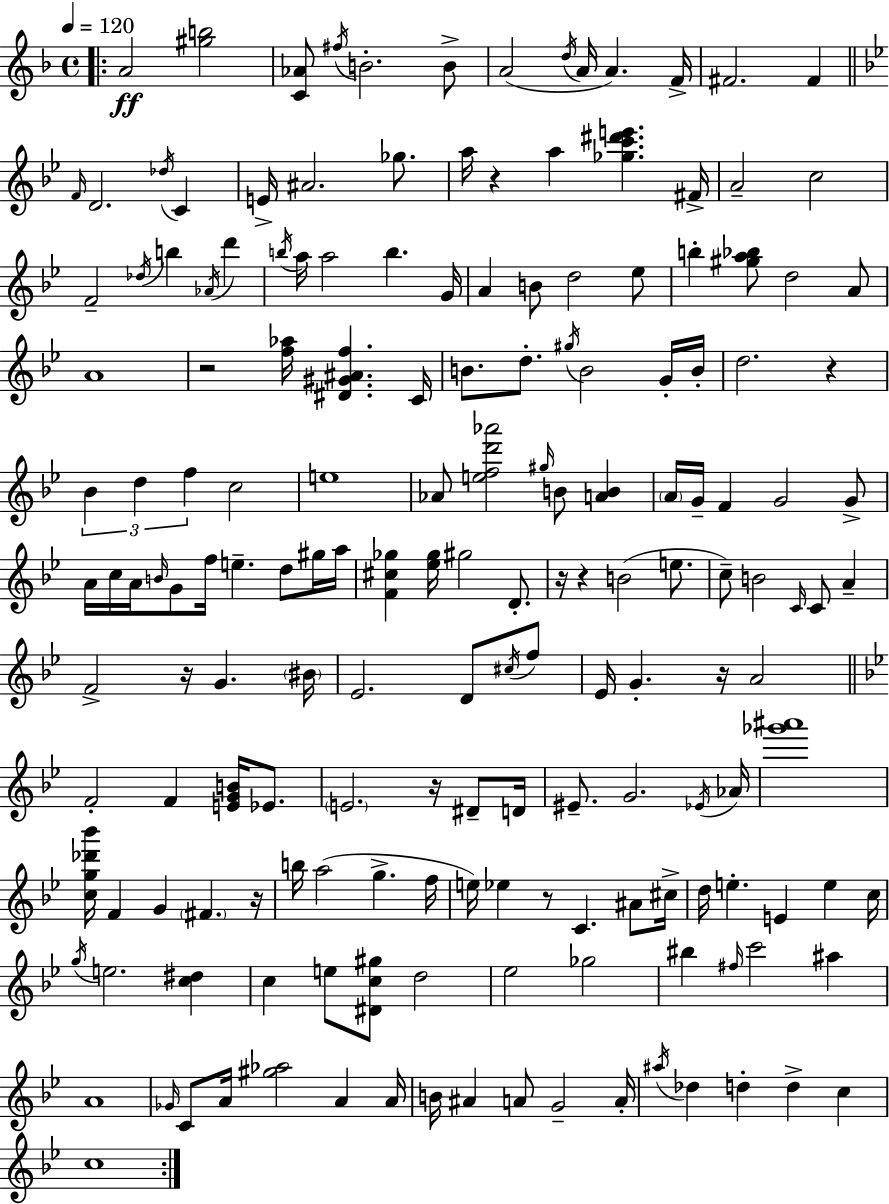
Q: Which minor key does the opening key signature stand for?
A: D minor